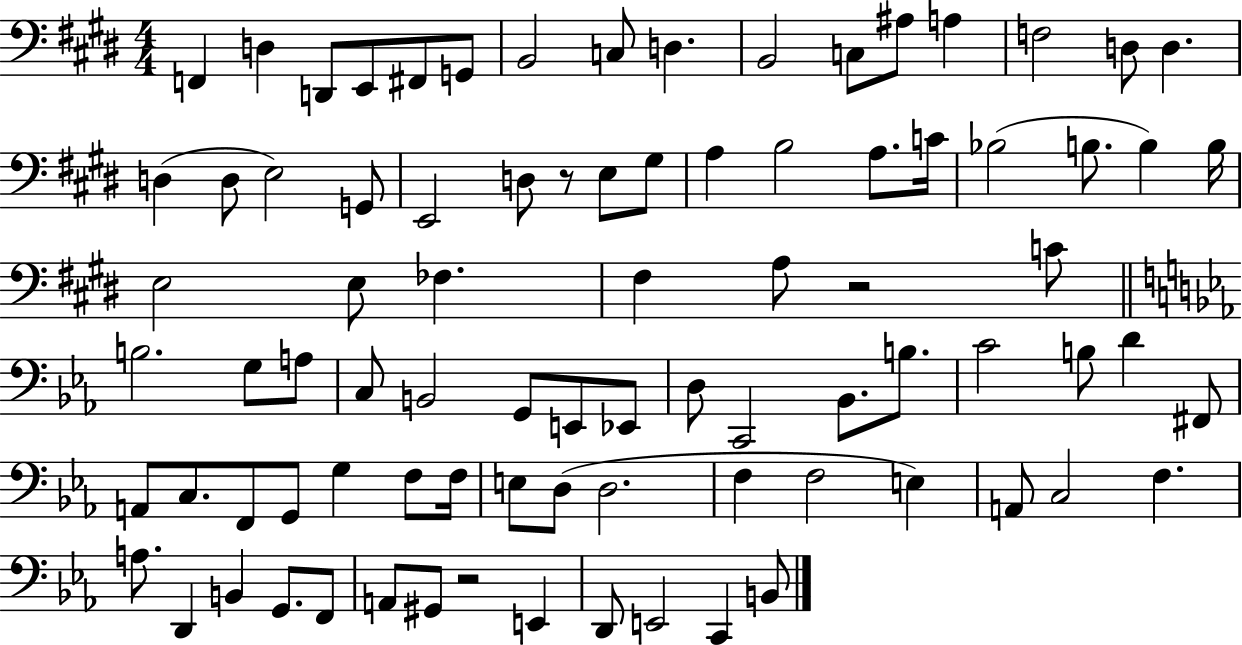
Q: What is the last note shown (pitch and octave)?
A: B2